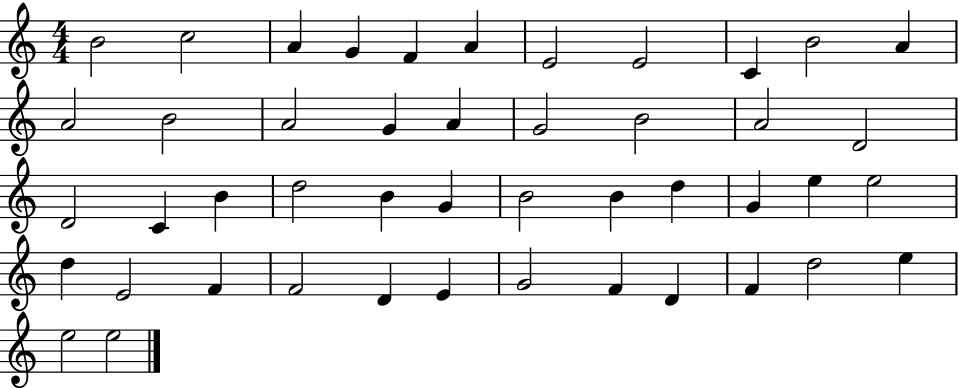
B4/h C5/h A4/q G4/q F4/q A4/q E4/h E4/h C4/q B4/h A4/q A4/h B4/h A4/h G4/q A4/q G4/h B4/h A4/h D4/h D4/h C4/q B4/q D5/h B4/q G4/q B4/h B4/q D5/q G4/q E5/q E5/h D5/q E4/h F4/q F4/h D4/q E4/q G4/h F4/q D4/q F4/q D5/h E5/q E5/h E5/h